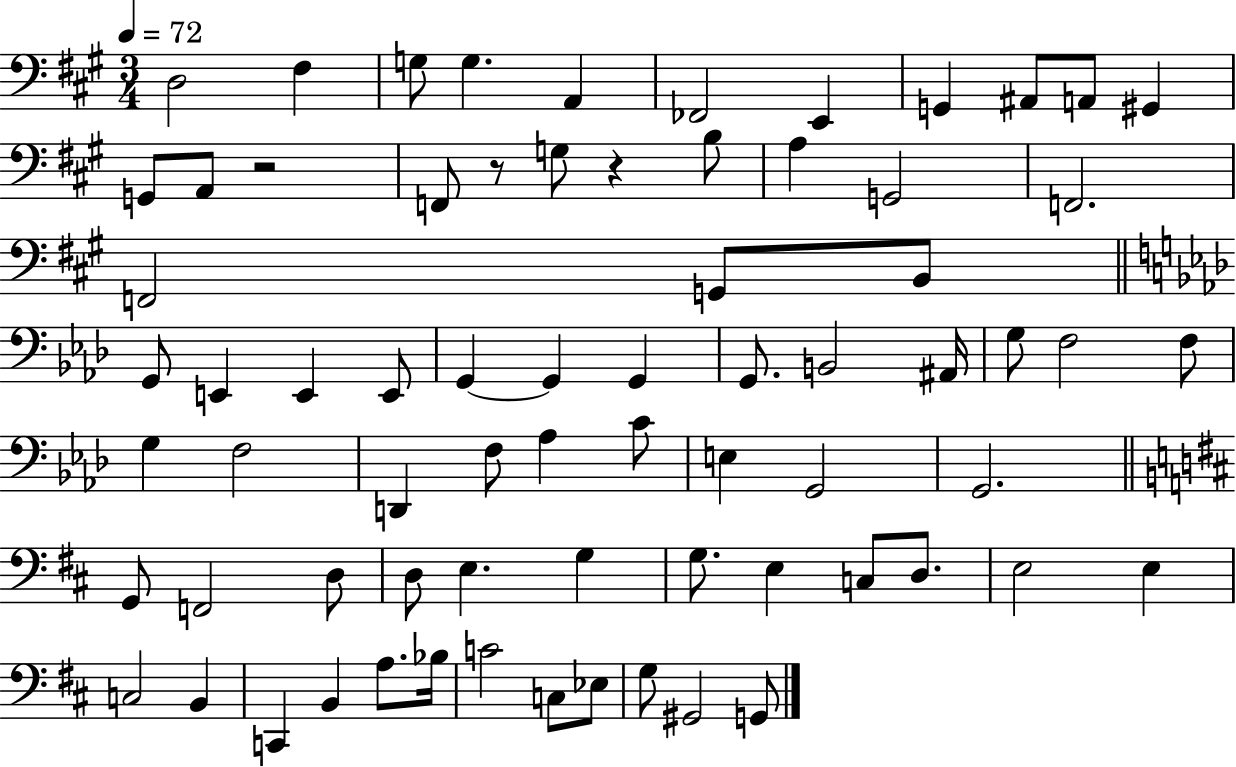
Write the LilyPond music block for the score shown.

{
  \clef bass
  \numericTimeSignature
  \time 3/4
  \key a \major
  \tempo 4 = 72
  d2 fis4 | g8 g4. a,4 | fes,2 e,4 | g,4 ais,8 a,8 gis,4 | \break g,8 a,8 r2 | f,8 r8 g8 r4 b8 | a4 g,2 | f,2. | \break f,2 g,8 b,8 | \bar "||" \break \key aes \major g,8 e,4 e,4 e,8 | g,4~ g,4 g,4 | g,8. b,2 ais,16 | g8 f2 f8 | \break g4 f2 | d,4 f8 aes4 c'8 | e4 g,2 | g,2. | \break \bar "||" \break \key d \major g,8 f,2 d8 | d8 e4. g4 | g8. e4 c8 d8. | e2 e4 | \break c2 b,4 | c,4 b,4 a8. bes16 | c'2 c8 ees8 | g8 gis,2 g,8 | \break \bar "|."
}